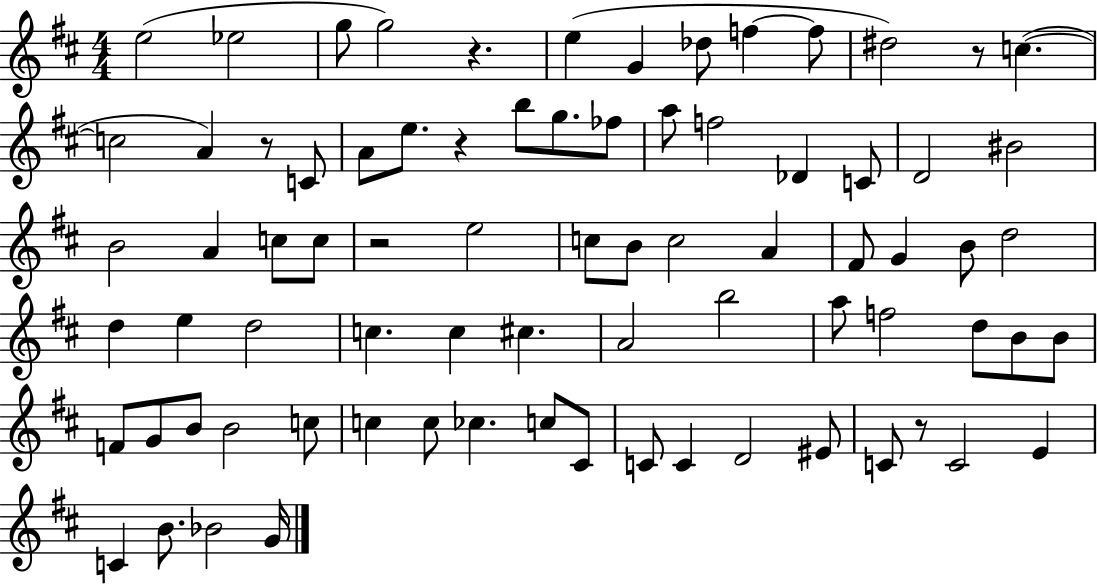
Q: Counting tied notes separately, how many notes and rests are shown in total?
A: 78